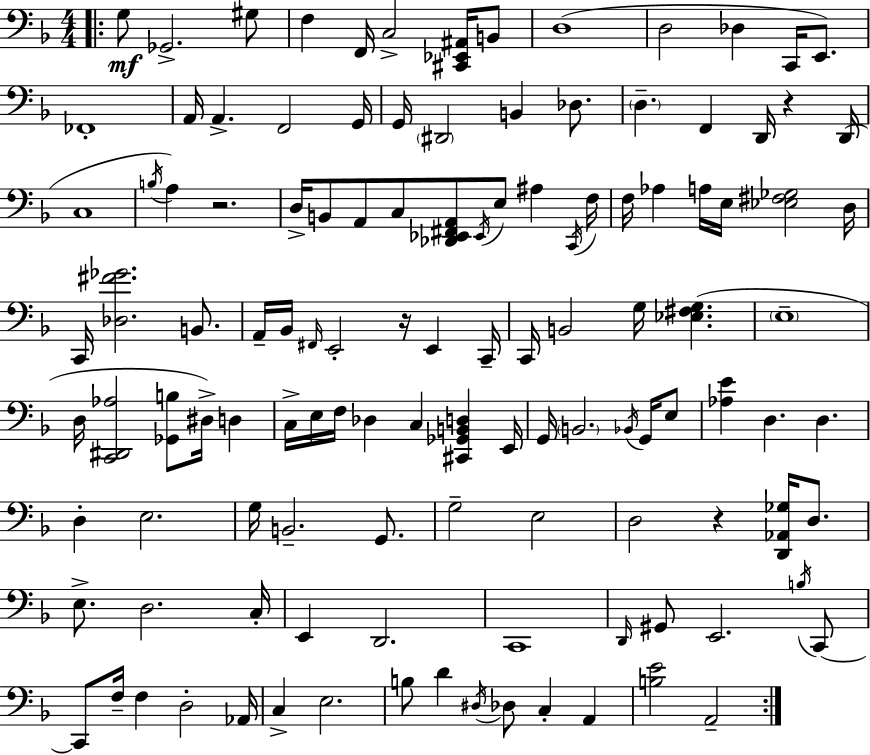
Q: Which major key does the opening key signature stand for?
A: F major